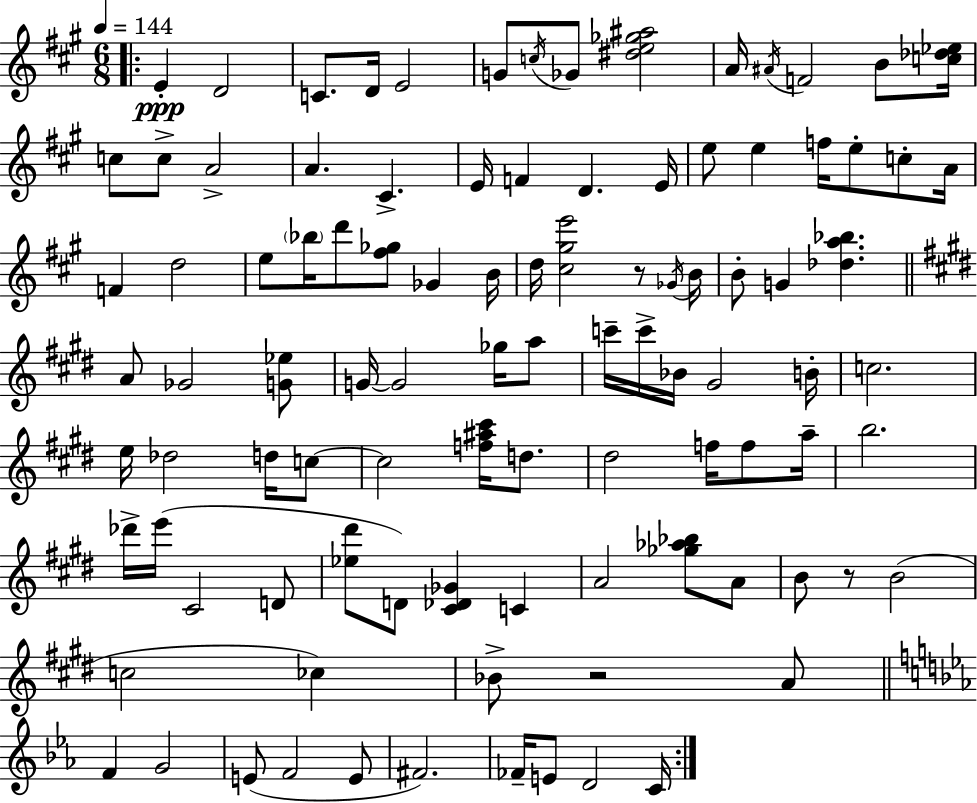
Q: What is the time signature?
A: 6/8